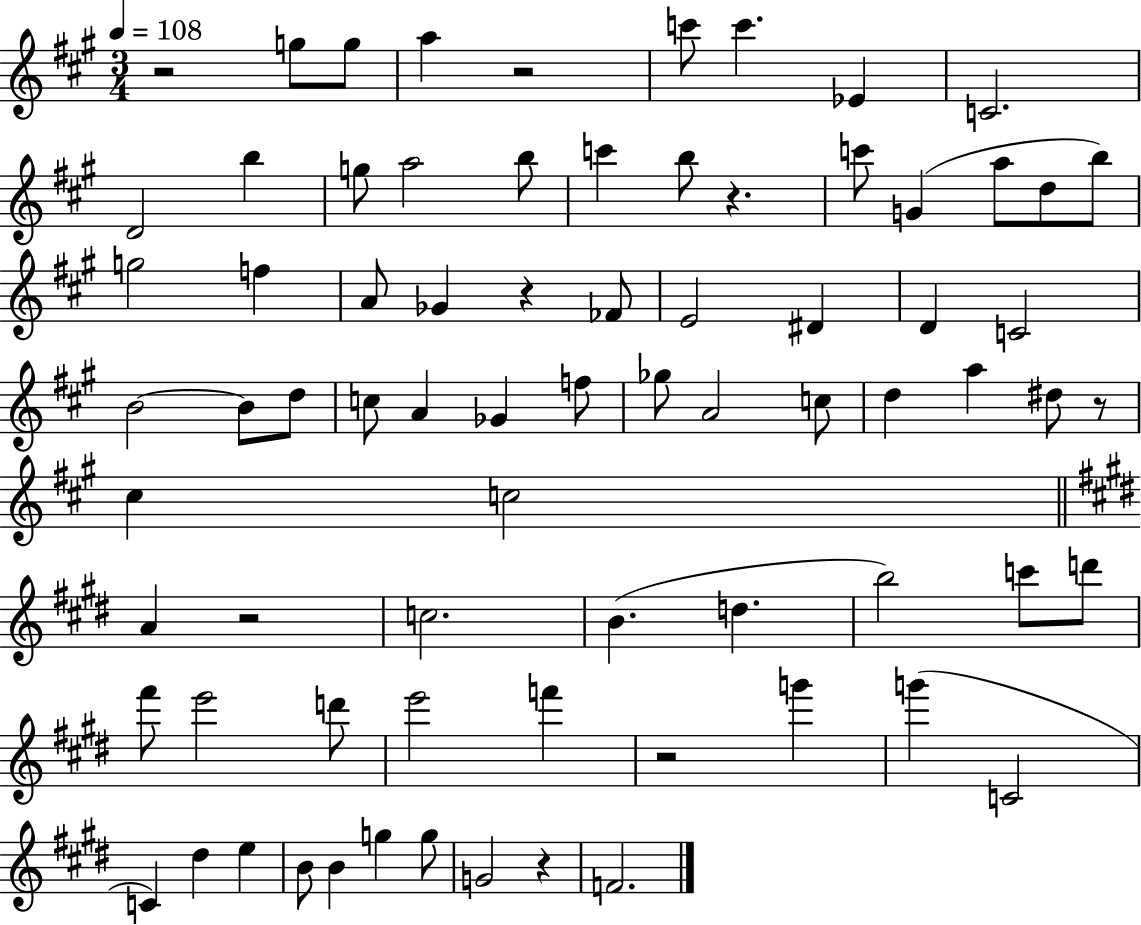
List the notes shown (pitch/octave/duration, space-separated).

R/h G5/e G5/e A5/q R/h C6/e C6/q. Eb4/q C4/h. D4/h B5/q G5/e A5/h B5/e C6/q B5/e R/q. C6/e G4/q A5/e D5/e B5/e G5/h F5/q A4/e Gb4/q R/q Fb4/e E4/h D#4/q D4/q C4/h B4/h B4/e D5/e C5/e A4/q Gb4/q F5/e Gb5/e A4/h C5/e D5/q A5/q D#5/e R/e C#5/q C5/h A4/q R/h C5/h. B4/q. D5/q. B5/h C6/e D6/e F#6/e E6/h D6/e E6/h F6/q R/h G6/q G6/q C4/h C4/q D#5/q E5/q B4/e B4/q G5/q G5/e G4/h R/q F4/h.